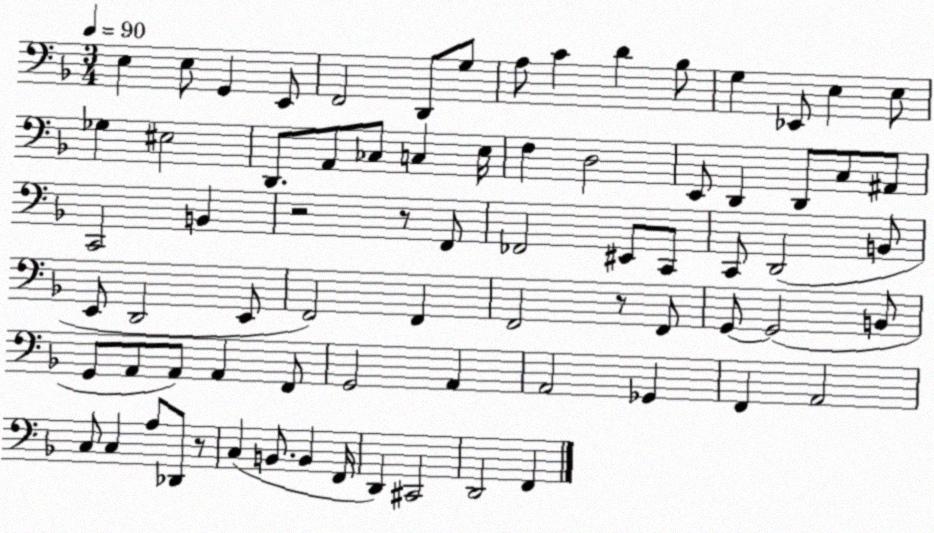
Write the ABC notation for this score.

X:1
T:
M:3/4
L:1/8
Q:1/4=90
K:F clef=bass
E,2 E, G,,2 E,, | F,,4 D,, G, | A, C2 D2 B, | G,2 _E,, =E,2 =E, |
_G,2 ^E,4 | D,,3/2 A,, _C, =C,2 E,/2 | F,2 D,4 | E,, D,,2 D,, C, ^A,, |
C,,4 =B,,2 | z4 z F,, | _F,,4 ^E,, C,, | C,, (D,,4 =B,, |
E,, D,,4 E,, | F,,4) F,,2 | F,,4 z F,, | G,,- (G,,4 =B,, |
G,, A,, A,,) A,,2 F,, | G,,4 A,,2 | A,,4 _G,,2 | F,,2 A,,4 |
C, C,2 A, _D,, z | (C,2 =B,,3/2 =B,,2 F,,/2 | D,,2) ^C,,4 | D,,4 F,,2 |]